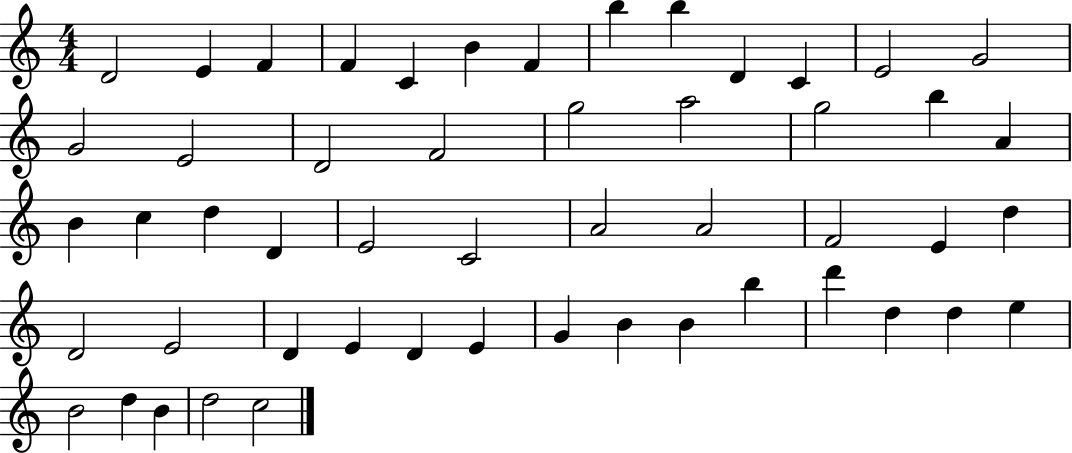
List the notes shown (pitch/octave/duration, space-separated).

D4/h E4/q F4/q F4/q C4/q B4/q F4/q B5/q B5/q D4/q C4/q E4/h G4/h G4/h E4/h D4/h F4/h G5/h A5/h G5/h B5/q A4/q B4/q C5/q D5/q D4/q E4/h C4/h A4/h A4/h F4/h E4/q D5/q D4/h E4/h D4/q E4/q D4/q E4/q G4/q B4/q B4/q B5/q D6/q D5/q D5/q E5/q B4/h D5/q B4/q D5/h C5/h